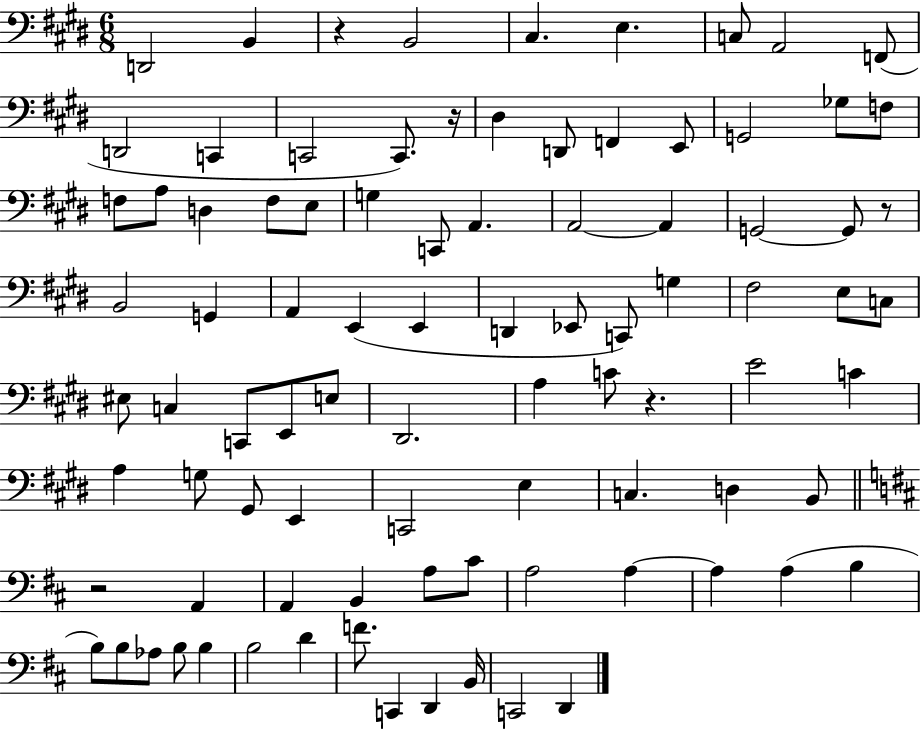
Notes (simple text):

D2/h B2/q R/q B2/h C#3/q. E3/q. C3/e A2/h F2/e D2/h C2/q C2/h C2/e. R/s D#3/q D2/e F2/q E2/e G2/h Gb3/e F3/e F3/e A3/e D3/q F3/e E3/e G3/q C2/e A2/q. A2/h A2/q G2/h G2/e R/e B2/h G2/q A2/q E2/q E2/q D2/q Eb2/e C2/e G3/q F#3/h E3/e C3/e E#3/e C3/q C2/e E2/e E3/e D#2/h. A3/q C4/e R/q. E4/h C4/q A3/q G3/e G#2/e E2/q C2/h E3/q C3/q. D3/q B2/e R/h A2/q A2/q B2/q A3/e C#4/e A3/h A3/q A3/q A3/q B3/q B3/e B3/e Ab3/e B3/e B3/q B3/h D4/q F4/e. C2/q D2/q B2/s C2/h D2/q